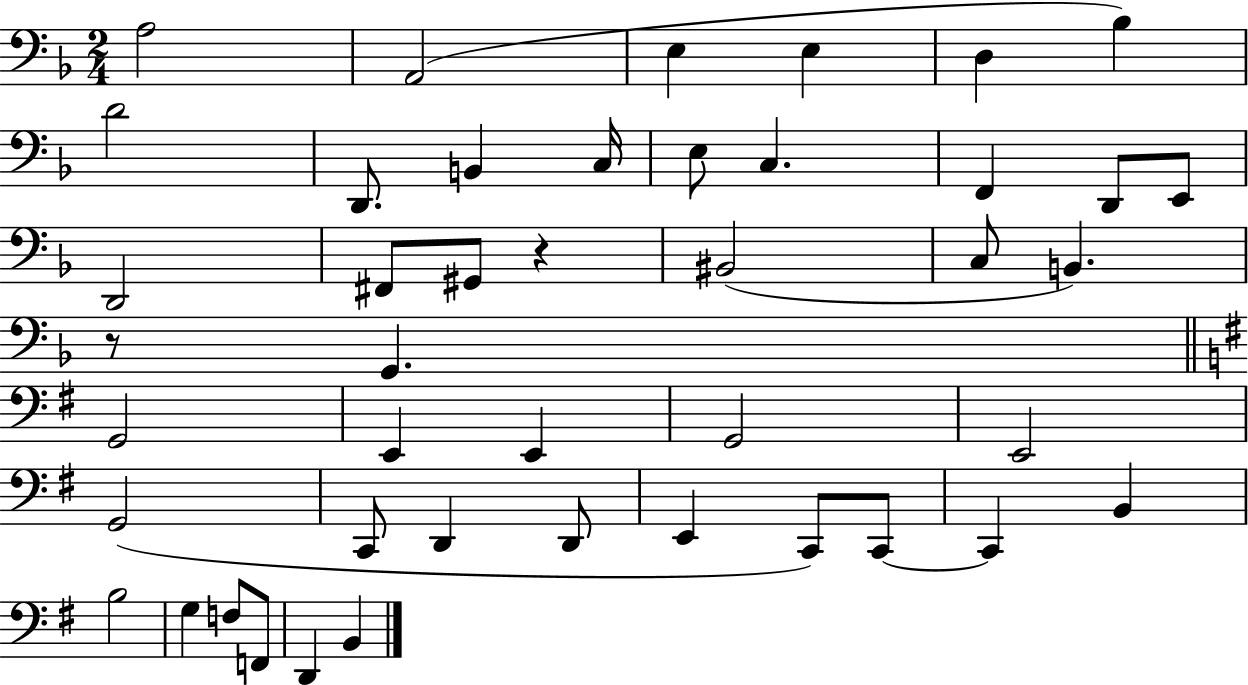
{
  \clef bass
  \numericTimeSignature
  \time 2/4
  \key f \major
  a2 | a,2( | e4 e4 | d4 bes4) | \break d'2 | d,8. b,4 c16 | e8 c4. | f,4 d,8 e,8 | \break d,2 | fis,8 gis,8 r4 | bis,2( | c8 b,4.) | \break r8 g,4. | \bar "||" \break \key e \minor g,2 | e,4 e,4 | g,2 | e,2 | \break g,2( | c,8 d,4 d,8 | e,4 c,8) c,8~ | c,4 b,4 | \break b2 | g4 f8 f,8 | d,4 b,4 | \bar "|."
}